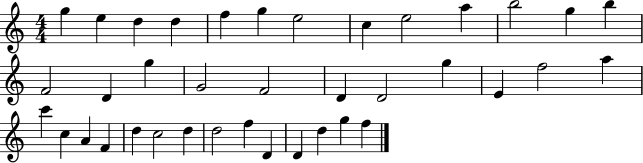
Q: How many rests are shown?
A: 0